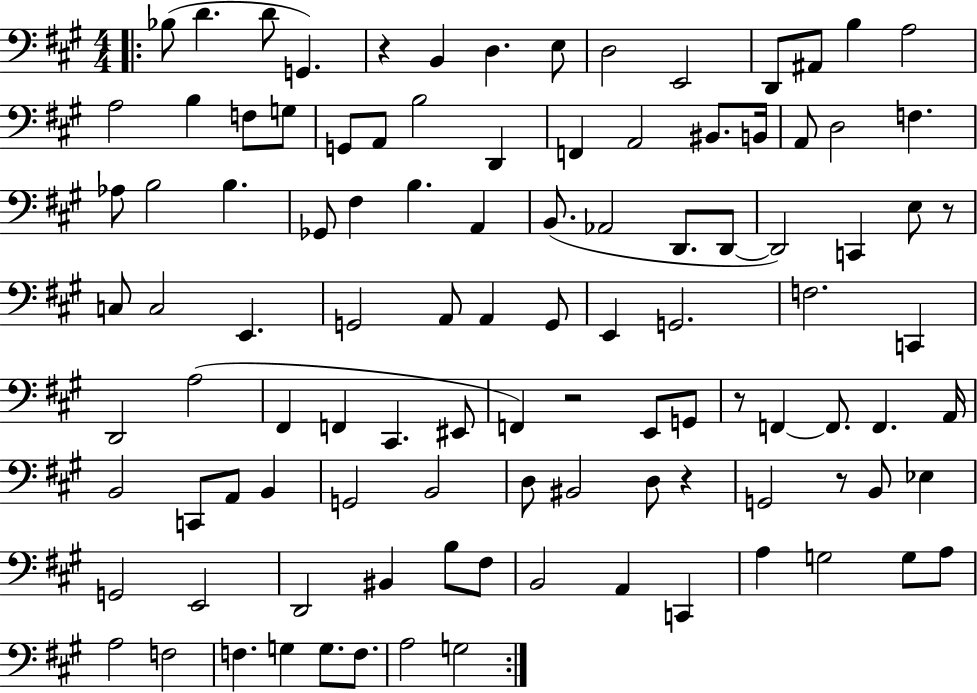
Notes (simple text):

Bb3/e D4/q. D4/e G2/q. R/q B2/q D3/q. E3/e D3/h E2/h D2/e A#2/e B3/q A3/h A3/h B3/q F3/e G3/e G2/e A2/e B3/h D2/q F2/q A2/h B#2/e. B2/s A2/e D3/h F3/q. Ab3/e B3/h B3/q. Gb2/e F#3/q B3/q. A2/q B2/e. Ab2/h D2/e. D2/e D2/h C2/q E3/e R/e C3/e C3/h E2/q. G2/h A2/e A2/q G2/e E2/q G2/h. F3/h. C2/q D2/h A3/h F#2/q F2/q C#2/q. E#2/e F2/q R/h E2/e G2/e R/e F2/q F2/e. F2/q. A2/s B2/h C2/e A2/e B2/q G2/h B2/h D3/e B#2/h D3/e R/q G2/h R/e B2/e Eb3/q G2/h E2/h D2/h B#2/q B3/e F#3/e B2/h A2/q C2/q A3/q G3/h G3/e A3/e A3/h F3/h F3/q. G3/q G3/e. F3/e. A3/h G3/h